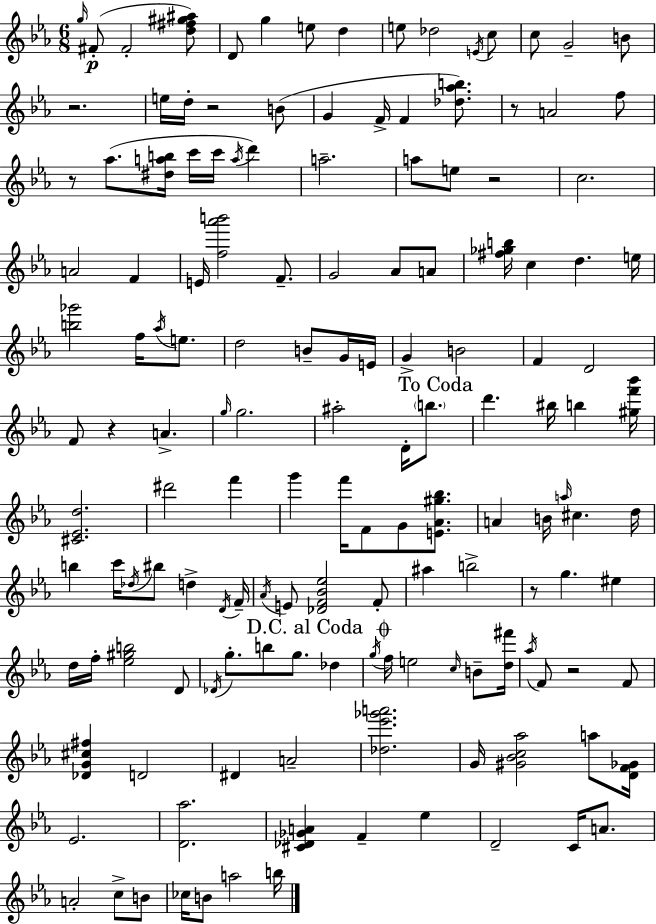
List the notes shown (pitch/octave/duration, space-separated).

{G5/s} F#4/e F#4/h [D5,F#5,G#5,A#5]/e D4/e G5/q E5/e D5/q E5/e Db5/h {E4/s} C5/e C5/e G4/h B4/e R/h. E5/s D5/s R/h B4/e G4/q F4/s F4/q [Db5,Ab5,B5]/e. R/e A4/h F5/e R/e Ab5/e. [D#5,A5,B5]/s C6/s C6/s {A5/s} D6/q A5/h. A5/e E5/e R/h C5/h. A4/h F4/q E4/s [F5,Ab6,B6]/h F4/e. G4/h Ab4/e A4/e [F#5,Gb5,B5]/s C5/q D5/q. E5/s [B5,Gb6]/h F5/s {Ab5/s} E5/e. D5/h B4/e G4/s E4/s G4/q B4/h F4/q D4/h F4/e R/q A4/q. {G5/s} G5/h. A#5/h D4/s B5/e. D6/q. B#5/s B5/q [G#5,F6,Bb6]/s [C#4,Eb4,D5]/h. D#6/h F6/q G6/q F6/s F4/e G4/e [E4,Ab4,G#5,Bb5]/e. A4/q B4/s {A5/s} C#5/q. D5/s B5/q C6/s {Db5/s} B#5/e D5/q {D4/s} F4/s {Ab4/s} E4/e [Db4,F4,Bb4,Eb5]/h F4/e A#5/q B5/h R/e G5/q. E#5/q D5/s F5/s [Eb5,G#5,B5]/h D4/e {Db4/s} G5/e. B5/e G5/e. Db5/q {G5/s} F5/s E5/h {C5/s} B4/e [D5,F#6]/s {Ab5/s} F4/e R/h F4/e [Db4,G4,C#5,F#5]/q D4/h D#4/q A4/h [Db5,Eb6,Gb6,A6]/h. G4/s [G#4,Bb4,C5,Ab5]/h A5/e [D4,F4,Gb4]/s Eb4/h. [D4,Ab5]/h. [C#4,Db4,Gb4,A4]/q F4/q Eb5/q D4/h C4/s A4/e. A4/h C5/e B4/e Cb5/s B4/e A5/h B5/s